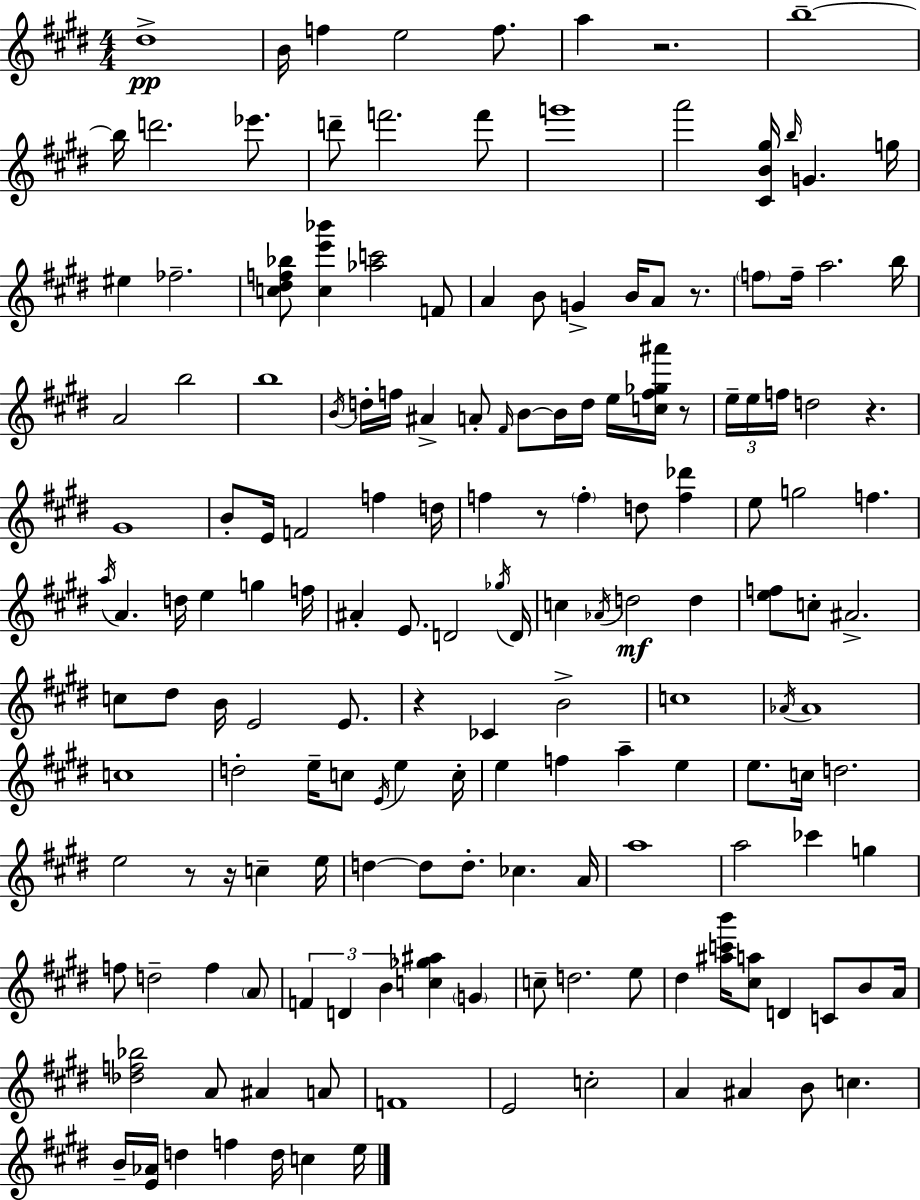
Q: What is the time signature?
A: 4/4